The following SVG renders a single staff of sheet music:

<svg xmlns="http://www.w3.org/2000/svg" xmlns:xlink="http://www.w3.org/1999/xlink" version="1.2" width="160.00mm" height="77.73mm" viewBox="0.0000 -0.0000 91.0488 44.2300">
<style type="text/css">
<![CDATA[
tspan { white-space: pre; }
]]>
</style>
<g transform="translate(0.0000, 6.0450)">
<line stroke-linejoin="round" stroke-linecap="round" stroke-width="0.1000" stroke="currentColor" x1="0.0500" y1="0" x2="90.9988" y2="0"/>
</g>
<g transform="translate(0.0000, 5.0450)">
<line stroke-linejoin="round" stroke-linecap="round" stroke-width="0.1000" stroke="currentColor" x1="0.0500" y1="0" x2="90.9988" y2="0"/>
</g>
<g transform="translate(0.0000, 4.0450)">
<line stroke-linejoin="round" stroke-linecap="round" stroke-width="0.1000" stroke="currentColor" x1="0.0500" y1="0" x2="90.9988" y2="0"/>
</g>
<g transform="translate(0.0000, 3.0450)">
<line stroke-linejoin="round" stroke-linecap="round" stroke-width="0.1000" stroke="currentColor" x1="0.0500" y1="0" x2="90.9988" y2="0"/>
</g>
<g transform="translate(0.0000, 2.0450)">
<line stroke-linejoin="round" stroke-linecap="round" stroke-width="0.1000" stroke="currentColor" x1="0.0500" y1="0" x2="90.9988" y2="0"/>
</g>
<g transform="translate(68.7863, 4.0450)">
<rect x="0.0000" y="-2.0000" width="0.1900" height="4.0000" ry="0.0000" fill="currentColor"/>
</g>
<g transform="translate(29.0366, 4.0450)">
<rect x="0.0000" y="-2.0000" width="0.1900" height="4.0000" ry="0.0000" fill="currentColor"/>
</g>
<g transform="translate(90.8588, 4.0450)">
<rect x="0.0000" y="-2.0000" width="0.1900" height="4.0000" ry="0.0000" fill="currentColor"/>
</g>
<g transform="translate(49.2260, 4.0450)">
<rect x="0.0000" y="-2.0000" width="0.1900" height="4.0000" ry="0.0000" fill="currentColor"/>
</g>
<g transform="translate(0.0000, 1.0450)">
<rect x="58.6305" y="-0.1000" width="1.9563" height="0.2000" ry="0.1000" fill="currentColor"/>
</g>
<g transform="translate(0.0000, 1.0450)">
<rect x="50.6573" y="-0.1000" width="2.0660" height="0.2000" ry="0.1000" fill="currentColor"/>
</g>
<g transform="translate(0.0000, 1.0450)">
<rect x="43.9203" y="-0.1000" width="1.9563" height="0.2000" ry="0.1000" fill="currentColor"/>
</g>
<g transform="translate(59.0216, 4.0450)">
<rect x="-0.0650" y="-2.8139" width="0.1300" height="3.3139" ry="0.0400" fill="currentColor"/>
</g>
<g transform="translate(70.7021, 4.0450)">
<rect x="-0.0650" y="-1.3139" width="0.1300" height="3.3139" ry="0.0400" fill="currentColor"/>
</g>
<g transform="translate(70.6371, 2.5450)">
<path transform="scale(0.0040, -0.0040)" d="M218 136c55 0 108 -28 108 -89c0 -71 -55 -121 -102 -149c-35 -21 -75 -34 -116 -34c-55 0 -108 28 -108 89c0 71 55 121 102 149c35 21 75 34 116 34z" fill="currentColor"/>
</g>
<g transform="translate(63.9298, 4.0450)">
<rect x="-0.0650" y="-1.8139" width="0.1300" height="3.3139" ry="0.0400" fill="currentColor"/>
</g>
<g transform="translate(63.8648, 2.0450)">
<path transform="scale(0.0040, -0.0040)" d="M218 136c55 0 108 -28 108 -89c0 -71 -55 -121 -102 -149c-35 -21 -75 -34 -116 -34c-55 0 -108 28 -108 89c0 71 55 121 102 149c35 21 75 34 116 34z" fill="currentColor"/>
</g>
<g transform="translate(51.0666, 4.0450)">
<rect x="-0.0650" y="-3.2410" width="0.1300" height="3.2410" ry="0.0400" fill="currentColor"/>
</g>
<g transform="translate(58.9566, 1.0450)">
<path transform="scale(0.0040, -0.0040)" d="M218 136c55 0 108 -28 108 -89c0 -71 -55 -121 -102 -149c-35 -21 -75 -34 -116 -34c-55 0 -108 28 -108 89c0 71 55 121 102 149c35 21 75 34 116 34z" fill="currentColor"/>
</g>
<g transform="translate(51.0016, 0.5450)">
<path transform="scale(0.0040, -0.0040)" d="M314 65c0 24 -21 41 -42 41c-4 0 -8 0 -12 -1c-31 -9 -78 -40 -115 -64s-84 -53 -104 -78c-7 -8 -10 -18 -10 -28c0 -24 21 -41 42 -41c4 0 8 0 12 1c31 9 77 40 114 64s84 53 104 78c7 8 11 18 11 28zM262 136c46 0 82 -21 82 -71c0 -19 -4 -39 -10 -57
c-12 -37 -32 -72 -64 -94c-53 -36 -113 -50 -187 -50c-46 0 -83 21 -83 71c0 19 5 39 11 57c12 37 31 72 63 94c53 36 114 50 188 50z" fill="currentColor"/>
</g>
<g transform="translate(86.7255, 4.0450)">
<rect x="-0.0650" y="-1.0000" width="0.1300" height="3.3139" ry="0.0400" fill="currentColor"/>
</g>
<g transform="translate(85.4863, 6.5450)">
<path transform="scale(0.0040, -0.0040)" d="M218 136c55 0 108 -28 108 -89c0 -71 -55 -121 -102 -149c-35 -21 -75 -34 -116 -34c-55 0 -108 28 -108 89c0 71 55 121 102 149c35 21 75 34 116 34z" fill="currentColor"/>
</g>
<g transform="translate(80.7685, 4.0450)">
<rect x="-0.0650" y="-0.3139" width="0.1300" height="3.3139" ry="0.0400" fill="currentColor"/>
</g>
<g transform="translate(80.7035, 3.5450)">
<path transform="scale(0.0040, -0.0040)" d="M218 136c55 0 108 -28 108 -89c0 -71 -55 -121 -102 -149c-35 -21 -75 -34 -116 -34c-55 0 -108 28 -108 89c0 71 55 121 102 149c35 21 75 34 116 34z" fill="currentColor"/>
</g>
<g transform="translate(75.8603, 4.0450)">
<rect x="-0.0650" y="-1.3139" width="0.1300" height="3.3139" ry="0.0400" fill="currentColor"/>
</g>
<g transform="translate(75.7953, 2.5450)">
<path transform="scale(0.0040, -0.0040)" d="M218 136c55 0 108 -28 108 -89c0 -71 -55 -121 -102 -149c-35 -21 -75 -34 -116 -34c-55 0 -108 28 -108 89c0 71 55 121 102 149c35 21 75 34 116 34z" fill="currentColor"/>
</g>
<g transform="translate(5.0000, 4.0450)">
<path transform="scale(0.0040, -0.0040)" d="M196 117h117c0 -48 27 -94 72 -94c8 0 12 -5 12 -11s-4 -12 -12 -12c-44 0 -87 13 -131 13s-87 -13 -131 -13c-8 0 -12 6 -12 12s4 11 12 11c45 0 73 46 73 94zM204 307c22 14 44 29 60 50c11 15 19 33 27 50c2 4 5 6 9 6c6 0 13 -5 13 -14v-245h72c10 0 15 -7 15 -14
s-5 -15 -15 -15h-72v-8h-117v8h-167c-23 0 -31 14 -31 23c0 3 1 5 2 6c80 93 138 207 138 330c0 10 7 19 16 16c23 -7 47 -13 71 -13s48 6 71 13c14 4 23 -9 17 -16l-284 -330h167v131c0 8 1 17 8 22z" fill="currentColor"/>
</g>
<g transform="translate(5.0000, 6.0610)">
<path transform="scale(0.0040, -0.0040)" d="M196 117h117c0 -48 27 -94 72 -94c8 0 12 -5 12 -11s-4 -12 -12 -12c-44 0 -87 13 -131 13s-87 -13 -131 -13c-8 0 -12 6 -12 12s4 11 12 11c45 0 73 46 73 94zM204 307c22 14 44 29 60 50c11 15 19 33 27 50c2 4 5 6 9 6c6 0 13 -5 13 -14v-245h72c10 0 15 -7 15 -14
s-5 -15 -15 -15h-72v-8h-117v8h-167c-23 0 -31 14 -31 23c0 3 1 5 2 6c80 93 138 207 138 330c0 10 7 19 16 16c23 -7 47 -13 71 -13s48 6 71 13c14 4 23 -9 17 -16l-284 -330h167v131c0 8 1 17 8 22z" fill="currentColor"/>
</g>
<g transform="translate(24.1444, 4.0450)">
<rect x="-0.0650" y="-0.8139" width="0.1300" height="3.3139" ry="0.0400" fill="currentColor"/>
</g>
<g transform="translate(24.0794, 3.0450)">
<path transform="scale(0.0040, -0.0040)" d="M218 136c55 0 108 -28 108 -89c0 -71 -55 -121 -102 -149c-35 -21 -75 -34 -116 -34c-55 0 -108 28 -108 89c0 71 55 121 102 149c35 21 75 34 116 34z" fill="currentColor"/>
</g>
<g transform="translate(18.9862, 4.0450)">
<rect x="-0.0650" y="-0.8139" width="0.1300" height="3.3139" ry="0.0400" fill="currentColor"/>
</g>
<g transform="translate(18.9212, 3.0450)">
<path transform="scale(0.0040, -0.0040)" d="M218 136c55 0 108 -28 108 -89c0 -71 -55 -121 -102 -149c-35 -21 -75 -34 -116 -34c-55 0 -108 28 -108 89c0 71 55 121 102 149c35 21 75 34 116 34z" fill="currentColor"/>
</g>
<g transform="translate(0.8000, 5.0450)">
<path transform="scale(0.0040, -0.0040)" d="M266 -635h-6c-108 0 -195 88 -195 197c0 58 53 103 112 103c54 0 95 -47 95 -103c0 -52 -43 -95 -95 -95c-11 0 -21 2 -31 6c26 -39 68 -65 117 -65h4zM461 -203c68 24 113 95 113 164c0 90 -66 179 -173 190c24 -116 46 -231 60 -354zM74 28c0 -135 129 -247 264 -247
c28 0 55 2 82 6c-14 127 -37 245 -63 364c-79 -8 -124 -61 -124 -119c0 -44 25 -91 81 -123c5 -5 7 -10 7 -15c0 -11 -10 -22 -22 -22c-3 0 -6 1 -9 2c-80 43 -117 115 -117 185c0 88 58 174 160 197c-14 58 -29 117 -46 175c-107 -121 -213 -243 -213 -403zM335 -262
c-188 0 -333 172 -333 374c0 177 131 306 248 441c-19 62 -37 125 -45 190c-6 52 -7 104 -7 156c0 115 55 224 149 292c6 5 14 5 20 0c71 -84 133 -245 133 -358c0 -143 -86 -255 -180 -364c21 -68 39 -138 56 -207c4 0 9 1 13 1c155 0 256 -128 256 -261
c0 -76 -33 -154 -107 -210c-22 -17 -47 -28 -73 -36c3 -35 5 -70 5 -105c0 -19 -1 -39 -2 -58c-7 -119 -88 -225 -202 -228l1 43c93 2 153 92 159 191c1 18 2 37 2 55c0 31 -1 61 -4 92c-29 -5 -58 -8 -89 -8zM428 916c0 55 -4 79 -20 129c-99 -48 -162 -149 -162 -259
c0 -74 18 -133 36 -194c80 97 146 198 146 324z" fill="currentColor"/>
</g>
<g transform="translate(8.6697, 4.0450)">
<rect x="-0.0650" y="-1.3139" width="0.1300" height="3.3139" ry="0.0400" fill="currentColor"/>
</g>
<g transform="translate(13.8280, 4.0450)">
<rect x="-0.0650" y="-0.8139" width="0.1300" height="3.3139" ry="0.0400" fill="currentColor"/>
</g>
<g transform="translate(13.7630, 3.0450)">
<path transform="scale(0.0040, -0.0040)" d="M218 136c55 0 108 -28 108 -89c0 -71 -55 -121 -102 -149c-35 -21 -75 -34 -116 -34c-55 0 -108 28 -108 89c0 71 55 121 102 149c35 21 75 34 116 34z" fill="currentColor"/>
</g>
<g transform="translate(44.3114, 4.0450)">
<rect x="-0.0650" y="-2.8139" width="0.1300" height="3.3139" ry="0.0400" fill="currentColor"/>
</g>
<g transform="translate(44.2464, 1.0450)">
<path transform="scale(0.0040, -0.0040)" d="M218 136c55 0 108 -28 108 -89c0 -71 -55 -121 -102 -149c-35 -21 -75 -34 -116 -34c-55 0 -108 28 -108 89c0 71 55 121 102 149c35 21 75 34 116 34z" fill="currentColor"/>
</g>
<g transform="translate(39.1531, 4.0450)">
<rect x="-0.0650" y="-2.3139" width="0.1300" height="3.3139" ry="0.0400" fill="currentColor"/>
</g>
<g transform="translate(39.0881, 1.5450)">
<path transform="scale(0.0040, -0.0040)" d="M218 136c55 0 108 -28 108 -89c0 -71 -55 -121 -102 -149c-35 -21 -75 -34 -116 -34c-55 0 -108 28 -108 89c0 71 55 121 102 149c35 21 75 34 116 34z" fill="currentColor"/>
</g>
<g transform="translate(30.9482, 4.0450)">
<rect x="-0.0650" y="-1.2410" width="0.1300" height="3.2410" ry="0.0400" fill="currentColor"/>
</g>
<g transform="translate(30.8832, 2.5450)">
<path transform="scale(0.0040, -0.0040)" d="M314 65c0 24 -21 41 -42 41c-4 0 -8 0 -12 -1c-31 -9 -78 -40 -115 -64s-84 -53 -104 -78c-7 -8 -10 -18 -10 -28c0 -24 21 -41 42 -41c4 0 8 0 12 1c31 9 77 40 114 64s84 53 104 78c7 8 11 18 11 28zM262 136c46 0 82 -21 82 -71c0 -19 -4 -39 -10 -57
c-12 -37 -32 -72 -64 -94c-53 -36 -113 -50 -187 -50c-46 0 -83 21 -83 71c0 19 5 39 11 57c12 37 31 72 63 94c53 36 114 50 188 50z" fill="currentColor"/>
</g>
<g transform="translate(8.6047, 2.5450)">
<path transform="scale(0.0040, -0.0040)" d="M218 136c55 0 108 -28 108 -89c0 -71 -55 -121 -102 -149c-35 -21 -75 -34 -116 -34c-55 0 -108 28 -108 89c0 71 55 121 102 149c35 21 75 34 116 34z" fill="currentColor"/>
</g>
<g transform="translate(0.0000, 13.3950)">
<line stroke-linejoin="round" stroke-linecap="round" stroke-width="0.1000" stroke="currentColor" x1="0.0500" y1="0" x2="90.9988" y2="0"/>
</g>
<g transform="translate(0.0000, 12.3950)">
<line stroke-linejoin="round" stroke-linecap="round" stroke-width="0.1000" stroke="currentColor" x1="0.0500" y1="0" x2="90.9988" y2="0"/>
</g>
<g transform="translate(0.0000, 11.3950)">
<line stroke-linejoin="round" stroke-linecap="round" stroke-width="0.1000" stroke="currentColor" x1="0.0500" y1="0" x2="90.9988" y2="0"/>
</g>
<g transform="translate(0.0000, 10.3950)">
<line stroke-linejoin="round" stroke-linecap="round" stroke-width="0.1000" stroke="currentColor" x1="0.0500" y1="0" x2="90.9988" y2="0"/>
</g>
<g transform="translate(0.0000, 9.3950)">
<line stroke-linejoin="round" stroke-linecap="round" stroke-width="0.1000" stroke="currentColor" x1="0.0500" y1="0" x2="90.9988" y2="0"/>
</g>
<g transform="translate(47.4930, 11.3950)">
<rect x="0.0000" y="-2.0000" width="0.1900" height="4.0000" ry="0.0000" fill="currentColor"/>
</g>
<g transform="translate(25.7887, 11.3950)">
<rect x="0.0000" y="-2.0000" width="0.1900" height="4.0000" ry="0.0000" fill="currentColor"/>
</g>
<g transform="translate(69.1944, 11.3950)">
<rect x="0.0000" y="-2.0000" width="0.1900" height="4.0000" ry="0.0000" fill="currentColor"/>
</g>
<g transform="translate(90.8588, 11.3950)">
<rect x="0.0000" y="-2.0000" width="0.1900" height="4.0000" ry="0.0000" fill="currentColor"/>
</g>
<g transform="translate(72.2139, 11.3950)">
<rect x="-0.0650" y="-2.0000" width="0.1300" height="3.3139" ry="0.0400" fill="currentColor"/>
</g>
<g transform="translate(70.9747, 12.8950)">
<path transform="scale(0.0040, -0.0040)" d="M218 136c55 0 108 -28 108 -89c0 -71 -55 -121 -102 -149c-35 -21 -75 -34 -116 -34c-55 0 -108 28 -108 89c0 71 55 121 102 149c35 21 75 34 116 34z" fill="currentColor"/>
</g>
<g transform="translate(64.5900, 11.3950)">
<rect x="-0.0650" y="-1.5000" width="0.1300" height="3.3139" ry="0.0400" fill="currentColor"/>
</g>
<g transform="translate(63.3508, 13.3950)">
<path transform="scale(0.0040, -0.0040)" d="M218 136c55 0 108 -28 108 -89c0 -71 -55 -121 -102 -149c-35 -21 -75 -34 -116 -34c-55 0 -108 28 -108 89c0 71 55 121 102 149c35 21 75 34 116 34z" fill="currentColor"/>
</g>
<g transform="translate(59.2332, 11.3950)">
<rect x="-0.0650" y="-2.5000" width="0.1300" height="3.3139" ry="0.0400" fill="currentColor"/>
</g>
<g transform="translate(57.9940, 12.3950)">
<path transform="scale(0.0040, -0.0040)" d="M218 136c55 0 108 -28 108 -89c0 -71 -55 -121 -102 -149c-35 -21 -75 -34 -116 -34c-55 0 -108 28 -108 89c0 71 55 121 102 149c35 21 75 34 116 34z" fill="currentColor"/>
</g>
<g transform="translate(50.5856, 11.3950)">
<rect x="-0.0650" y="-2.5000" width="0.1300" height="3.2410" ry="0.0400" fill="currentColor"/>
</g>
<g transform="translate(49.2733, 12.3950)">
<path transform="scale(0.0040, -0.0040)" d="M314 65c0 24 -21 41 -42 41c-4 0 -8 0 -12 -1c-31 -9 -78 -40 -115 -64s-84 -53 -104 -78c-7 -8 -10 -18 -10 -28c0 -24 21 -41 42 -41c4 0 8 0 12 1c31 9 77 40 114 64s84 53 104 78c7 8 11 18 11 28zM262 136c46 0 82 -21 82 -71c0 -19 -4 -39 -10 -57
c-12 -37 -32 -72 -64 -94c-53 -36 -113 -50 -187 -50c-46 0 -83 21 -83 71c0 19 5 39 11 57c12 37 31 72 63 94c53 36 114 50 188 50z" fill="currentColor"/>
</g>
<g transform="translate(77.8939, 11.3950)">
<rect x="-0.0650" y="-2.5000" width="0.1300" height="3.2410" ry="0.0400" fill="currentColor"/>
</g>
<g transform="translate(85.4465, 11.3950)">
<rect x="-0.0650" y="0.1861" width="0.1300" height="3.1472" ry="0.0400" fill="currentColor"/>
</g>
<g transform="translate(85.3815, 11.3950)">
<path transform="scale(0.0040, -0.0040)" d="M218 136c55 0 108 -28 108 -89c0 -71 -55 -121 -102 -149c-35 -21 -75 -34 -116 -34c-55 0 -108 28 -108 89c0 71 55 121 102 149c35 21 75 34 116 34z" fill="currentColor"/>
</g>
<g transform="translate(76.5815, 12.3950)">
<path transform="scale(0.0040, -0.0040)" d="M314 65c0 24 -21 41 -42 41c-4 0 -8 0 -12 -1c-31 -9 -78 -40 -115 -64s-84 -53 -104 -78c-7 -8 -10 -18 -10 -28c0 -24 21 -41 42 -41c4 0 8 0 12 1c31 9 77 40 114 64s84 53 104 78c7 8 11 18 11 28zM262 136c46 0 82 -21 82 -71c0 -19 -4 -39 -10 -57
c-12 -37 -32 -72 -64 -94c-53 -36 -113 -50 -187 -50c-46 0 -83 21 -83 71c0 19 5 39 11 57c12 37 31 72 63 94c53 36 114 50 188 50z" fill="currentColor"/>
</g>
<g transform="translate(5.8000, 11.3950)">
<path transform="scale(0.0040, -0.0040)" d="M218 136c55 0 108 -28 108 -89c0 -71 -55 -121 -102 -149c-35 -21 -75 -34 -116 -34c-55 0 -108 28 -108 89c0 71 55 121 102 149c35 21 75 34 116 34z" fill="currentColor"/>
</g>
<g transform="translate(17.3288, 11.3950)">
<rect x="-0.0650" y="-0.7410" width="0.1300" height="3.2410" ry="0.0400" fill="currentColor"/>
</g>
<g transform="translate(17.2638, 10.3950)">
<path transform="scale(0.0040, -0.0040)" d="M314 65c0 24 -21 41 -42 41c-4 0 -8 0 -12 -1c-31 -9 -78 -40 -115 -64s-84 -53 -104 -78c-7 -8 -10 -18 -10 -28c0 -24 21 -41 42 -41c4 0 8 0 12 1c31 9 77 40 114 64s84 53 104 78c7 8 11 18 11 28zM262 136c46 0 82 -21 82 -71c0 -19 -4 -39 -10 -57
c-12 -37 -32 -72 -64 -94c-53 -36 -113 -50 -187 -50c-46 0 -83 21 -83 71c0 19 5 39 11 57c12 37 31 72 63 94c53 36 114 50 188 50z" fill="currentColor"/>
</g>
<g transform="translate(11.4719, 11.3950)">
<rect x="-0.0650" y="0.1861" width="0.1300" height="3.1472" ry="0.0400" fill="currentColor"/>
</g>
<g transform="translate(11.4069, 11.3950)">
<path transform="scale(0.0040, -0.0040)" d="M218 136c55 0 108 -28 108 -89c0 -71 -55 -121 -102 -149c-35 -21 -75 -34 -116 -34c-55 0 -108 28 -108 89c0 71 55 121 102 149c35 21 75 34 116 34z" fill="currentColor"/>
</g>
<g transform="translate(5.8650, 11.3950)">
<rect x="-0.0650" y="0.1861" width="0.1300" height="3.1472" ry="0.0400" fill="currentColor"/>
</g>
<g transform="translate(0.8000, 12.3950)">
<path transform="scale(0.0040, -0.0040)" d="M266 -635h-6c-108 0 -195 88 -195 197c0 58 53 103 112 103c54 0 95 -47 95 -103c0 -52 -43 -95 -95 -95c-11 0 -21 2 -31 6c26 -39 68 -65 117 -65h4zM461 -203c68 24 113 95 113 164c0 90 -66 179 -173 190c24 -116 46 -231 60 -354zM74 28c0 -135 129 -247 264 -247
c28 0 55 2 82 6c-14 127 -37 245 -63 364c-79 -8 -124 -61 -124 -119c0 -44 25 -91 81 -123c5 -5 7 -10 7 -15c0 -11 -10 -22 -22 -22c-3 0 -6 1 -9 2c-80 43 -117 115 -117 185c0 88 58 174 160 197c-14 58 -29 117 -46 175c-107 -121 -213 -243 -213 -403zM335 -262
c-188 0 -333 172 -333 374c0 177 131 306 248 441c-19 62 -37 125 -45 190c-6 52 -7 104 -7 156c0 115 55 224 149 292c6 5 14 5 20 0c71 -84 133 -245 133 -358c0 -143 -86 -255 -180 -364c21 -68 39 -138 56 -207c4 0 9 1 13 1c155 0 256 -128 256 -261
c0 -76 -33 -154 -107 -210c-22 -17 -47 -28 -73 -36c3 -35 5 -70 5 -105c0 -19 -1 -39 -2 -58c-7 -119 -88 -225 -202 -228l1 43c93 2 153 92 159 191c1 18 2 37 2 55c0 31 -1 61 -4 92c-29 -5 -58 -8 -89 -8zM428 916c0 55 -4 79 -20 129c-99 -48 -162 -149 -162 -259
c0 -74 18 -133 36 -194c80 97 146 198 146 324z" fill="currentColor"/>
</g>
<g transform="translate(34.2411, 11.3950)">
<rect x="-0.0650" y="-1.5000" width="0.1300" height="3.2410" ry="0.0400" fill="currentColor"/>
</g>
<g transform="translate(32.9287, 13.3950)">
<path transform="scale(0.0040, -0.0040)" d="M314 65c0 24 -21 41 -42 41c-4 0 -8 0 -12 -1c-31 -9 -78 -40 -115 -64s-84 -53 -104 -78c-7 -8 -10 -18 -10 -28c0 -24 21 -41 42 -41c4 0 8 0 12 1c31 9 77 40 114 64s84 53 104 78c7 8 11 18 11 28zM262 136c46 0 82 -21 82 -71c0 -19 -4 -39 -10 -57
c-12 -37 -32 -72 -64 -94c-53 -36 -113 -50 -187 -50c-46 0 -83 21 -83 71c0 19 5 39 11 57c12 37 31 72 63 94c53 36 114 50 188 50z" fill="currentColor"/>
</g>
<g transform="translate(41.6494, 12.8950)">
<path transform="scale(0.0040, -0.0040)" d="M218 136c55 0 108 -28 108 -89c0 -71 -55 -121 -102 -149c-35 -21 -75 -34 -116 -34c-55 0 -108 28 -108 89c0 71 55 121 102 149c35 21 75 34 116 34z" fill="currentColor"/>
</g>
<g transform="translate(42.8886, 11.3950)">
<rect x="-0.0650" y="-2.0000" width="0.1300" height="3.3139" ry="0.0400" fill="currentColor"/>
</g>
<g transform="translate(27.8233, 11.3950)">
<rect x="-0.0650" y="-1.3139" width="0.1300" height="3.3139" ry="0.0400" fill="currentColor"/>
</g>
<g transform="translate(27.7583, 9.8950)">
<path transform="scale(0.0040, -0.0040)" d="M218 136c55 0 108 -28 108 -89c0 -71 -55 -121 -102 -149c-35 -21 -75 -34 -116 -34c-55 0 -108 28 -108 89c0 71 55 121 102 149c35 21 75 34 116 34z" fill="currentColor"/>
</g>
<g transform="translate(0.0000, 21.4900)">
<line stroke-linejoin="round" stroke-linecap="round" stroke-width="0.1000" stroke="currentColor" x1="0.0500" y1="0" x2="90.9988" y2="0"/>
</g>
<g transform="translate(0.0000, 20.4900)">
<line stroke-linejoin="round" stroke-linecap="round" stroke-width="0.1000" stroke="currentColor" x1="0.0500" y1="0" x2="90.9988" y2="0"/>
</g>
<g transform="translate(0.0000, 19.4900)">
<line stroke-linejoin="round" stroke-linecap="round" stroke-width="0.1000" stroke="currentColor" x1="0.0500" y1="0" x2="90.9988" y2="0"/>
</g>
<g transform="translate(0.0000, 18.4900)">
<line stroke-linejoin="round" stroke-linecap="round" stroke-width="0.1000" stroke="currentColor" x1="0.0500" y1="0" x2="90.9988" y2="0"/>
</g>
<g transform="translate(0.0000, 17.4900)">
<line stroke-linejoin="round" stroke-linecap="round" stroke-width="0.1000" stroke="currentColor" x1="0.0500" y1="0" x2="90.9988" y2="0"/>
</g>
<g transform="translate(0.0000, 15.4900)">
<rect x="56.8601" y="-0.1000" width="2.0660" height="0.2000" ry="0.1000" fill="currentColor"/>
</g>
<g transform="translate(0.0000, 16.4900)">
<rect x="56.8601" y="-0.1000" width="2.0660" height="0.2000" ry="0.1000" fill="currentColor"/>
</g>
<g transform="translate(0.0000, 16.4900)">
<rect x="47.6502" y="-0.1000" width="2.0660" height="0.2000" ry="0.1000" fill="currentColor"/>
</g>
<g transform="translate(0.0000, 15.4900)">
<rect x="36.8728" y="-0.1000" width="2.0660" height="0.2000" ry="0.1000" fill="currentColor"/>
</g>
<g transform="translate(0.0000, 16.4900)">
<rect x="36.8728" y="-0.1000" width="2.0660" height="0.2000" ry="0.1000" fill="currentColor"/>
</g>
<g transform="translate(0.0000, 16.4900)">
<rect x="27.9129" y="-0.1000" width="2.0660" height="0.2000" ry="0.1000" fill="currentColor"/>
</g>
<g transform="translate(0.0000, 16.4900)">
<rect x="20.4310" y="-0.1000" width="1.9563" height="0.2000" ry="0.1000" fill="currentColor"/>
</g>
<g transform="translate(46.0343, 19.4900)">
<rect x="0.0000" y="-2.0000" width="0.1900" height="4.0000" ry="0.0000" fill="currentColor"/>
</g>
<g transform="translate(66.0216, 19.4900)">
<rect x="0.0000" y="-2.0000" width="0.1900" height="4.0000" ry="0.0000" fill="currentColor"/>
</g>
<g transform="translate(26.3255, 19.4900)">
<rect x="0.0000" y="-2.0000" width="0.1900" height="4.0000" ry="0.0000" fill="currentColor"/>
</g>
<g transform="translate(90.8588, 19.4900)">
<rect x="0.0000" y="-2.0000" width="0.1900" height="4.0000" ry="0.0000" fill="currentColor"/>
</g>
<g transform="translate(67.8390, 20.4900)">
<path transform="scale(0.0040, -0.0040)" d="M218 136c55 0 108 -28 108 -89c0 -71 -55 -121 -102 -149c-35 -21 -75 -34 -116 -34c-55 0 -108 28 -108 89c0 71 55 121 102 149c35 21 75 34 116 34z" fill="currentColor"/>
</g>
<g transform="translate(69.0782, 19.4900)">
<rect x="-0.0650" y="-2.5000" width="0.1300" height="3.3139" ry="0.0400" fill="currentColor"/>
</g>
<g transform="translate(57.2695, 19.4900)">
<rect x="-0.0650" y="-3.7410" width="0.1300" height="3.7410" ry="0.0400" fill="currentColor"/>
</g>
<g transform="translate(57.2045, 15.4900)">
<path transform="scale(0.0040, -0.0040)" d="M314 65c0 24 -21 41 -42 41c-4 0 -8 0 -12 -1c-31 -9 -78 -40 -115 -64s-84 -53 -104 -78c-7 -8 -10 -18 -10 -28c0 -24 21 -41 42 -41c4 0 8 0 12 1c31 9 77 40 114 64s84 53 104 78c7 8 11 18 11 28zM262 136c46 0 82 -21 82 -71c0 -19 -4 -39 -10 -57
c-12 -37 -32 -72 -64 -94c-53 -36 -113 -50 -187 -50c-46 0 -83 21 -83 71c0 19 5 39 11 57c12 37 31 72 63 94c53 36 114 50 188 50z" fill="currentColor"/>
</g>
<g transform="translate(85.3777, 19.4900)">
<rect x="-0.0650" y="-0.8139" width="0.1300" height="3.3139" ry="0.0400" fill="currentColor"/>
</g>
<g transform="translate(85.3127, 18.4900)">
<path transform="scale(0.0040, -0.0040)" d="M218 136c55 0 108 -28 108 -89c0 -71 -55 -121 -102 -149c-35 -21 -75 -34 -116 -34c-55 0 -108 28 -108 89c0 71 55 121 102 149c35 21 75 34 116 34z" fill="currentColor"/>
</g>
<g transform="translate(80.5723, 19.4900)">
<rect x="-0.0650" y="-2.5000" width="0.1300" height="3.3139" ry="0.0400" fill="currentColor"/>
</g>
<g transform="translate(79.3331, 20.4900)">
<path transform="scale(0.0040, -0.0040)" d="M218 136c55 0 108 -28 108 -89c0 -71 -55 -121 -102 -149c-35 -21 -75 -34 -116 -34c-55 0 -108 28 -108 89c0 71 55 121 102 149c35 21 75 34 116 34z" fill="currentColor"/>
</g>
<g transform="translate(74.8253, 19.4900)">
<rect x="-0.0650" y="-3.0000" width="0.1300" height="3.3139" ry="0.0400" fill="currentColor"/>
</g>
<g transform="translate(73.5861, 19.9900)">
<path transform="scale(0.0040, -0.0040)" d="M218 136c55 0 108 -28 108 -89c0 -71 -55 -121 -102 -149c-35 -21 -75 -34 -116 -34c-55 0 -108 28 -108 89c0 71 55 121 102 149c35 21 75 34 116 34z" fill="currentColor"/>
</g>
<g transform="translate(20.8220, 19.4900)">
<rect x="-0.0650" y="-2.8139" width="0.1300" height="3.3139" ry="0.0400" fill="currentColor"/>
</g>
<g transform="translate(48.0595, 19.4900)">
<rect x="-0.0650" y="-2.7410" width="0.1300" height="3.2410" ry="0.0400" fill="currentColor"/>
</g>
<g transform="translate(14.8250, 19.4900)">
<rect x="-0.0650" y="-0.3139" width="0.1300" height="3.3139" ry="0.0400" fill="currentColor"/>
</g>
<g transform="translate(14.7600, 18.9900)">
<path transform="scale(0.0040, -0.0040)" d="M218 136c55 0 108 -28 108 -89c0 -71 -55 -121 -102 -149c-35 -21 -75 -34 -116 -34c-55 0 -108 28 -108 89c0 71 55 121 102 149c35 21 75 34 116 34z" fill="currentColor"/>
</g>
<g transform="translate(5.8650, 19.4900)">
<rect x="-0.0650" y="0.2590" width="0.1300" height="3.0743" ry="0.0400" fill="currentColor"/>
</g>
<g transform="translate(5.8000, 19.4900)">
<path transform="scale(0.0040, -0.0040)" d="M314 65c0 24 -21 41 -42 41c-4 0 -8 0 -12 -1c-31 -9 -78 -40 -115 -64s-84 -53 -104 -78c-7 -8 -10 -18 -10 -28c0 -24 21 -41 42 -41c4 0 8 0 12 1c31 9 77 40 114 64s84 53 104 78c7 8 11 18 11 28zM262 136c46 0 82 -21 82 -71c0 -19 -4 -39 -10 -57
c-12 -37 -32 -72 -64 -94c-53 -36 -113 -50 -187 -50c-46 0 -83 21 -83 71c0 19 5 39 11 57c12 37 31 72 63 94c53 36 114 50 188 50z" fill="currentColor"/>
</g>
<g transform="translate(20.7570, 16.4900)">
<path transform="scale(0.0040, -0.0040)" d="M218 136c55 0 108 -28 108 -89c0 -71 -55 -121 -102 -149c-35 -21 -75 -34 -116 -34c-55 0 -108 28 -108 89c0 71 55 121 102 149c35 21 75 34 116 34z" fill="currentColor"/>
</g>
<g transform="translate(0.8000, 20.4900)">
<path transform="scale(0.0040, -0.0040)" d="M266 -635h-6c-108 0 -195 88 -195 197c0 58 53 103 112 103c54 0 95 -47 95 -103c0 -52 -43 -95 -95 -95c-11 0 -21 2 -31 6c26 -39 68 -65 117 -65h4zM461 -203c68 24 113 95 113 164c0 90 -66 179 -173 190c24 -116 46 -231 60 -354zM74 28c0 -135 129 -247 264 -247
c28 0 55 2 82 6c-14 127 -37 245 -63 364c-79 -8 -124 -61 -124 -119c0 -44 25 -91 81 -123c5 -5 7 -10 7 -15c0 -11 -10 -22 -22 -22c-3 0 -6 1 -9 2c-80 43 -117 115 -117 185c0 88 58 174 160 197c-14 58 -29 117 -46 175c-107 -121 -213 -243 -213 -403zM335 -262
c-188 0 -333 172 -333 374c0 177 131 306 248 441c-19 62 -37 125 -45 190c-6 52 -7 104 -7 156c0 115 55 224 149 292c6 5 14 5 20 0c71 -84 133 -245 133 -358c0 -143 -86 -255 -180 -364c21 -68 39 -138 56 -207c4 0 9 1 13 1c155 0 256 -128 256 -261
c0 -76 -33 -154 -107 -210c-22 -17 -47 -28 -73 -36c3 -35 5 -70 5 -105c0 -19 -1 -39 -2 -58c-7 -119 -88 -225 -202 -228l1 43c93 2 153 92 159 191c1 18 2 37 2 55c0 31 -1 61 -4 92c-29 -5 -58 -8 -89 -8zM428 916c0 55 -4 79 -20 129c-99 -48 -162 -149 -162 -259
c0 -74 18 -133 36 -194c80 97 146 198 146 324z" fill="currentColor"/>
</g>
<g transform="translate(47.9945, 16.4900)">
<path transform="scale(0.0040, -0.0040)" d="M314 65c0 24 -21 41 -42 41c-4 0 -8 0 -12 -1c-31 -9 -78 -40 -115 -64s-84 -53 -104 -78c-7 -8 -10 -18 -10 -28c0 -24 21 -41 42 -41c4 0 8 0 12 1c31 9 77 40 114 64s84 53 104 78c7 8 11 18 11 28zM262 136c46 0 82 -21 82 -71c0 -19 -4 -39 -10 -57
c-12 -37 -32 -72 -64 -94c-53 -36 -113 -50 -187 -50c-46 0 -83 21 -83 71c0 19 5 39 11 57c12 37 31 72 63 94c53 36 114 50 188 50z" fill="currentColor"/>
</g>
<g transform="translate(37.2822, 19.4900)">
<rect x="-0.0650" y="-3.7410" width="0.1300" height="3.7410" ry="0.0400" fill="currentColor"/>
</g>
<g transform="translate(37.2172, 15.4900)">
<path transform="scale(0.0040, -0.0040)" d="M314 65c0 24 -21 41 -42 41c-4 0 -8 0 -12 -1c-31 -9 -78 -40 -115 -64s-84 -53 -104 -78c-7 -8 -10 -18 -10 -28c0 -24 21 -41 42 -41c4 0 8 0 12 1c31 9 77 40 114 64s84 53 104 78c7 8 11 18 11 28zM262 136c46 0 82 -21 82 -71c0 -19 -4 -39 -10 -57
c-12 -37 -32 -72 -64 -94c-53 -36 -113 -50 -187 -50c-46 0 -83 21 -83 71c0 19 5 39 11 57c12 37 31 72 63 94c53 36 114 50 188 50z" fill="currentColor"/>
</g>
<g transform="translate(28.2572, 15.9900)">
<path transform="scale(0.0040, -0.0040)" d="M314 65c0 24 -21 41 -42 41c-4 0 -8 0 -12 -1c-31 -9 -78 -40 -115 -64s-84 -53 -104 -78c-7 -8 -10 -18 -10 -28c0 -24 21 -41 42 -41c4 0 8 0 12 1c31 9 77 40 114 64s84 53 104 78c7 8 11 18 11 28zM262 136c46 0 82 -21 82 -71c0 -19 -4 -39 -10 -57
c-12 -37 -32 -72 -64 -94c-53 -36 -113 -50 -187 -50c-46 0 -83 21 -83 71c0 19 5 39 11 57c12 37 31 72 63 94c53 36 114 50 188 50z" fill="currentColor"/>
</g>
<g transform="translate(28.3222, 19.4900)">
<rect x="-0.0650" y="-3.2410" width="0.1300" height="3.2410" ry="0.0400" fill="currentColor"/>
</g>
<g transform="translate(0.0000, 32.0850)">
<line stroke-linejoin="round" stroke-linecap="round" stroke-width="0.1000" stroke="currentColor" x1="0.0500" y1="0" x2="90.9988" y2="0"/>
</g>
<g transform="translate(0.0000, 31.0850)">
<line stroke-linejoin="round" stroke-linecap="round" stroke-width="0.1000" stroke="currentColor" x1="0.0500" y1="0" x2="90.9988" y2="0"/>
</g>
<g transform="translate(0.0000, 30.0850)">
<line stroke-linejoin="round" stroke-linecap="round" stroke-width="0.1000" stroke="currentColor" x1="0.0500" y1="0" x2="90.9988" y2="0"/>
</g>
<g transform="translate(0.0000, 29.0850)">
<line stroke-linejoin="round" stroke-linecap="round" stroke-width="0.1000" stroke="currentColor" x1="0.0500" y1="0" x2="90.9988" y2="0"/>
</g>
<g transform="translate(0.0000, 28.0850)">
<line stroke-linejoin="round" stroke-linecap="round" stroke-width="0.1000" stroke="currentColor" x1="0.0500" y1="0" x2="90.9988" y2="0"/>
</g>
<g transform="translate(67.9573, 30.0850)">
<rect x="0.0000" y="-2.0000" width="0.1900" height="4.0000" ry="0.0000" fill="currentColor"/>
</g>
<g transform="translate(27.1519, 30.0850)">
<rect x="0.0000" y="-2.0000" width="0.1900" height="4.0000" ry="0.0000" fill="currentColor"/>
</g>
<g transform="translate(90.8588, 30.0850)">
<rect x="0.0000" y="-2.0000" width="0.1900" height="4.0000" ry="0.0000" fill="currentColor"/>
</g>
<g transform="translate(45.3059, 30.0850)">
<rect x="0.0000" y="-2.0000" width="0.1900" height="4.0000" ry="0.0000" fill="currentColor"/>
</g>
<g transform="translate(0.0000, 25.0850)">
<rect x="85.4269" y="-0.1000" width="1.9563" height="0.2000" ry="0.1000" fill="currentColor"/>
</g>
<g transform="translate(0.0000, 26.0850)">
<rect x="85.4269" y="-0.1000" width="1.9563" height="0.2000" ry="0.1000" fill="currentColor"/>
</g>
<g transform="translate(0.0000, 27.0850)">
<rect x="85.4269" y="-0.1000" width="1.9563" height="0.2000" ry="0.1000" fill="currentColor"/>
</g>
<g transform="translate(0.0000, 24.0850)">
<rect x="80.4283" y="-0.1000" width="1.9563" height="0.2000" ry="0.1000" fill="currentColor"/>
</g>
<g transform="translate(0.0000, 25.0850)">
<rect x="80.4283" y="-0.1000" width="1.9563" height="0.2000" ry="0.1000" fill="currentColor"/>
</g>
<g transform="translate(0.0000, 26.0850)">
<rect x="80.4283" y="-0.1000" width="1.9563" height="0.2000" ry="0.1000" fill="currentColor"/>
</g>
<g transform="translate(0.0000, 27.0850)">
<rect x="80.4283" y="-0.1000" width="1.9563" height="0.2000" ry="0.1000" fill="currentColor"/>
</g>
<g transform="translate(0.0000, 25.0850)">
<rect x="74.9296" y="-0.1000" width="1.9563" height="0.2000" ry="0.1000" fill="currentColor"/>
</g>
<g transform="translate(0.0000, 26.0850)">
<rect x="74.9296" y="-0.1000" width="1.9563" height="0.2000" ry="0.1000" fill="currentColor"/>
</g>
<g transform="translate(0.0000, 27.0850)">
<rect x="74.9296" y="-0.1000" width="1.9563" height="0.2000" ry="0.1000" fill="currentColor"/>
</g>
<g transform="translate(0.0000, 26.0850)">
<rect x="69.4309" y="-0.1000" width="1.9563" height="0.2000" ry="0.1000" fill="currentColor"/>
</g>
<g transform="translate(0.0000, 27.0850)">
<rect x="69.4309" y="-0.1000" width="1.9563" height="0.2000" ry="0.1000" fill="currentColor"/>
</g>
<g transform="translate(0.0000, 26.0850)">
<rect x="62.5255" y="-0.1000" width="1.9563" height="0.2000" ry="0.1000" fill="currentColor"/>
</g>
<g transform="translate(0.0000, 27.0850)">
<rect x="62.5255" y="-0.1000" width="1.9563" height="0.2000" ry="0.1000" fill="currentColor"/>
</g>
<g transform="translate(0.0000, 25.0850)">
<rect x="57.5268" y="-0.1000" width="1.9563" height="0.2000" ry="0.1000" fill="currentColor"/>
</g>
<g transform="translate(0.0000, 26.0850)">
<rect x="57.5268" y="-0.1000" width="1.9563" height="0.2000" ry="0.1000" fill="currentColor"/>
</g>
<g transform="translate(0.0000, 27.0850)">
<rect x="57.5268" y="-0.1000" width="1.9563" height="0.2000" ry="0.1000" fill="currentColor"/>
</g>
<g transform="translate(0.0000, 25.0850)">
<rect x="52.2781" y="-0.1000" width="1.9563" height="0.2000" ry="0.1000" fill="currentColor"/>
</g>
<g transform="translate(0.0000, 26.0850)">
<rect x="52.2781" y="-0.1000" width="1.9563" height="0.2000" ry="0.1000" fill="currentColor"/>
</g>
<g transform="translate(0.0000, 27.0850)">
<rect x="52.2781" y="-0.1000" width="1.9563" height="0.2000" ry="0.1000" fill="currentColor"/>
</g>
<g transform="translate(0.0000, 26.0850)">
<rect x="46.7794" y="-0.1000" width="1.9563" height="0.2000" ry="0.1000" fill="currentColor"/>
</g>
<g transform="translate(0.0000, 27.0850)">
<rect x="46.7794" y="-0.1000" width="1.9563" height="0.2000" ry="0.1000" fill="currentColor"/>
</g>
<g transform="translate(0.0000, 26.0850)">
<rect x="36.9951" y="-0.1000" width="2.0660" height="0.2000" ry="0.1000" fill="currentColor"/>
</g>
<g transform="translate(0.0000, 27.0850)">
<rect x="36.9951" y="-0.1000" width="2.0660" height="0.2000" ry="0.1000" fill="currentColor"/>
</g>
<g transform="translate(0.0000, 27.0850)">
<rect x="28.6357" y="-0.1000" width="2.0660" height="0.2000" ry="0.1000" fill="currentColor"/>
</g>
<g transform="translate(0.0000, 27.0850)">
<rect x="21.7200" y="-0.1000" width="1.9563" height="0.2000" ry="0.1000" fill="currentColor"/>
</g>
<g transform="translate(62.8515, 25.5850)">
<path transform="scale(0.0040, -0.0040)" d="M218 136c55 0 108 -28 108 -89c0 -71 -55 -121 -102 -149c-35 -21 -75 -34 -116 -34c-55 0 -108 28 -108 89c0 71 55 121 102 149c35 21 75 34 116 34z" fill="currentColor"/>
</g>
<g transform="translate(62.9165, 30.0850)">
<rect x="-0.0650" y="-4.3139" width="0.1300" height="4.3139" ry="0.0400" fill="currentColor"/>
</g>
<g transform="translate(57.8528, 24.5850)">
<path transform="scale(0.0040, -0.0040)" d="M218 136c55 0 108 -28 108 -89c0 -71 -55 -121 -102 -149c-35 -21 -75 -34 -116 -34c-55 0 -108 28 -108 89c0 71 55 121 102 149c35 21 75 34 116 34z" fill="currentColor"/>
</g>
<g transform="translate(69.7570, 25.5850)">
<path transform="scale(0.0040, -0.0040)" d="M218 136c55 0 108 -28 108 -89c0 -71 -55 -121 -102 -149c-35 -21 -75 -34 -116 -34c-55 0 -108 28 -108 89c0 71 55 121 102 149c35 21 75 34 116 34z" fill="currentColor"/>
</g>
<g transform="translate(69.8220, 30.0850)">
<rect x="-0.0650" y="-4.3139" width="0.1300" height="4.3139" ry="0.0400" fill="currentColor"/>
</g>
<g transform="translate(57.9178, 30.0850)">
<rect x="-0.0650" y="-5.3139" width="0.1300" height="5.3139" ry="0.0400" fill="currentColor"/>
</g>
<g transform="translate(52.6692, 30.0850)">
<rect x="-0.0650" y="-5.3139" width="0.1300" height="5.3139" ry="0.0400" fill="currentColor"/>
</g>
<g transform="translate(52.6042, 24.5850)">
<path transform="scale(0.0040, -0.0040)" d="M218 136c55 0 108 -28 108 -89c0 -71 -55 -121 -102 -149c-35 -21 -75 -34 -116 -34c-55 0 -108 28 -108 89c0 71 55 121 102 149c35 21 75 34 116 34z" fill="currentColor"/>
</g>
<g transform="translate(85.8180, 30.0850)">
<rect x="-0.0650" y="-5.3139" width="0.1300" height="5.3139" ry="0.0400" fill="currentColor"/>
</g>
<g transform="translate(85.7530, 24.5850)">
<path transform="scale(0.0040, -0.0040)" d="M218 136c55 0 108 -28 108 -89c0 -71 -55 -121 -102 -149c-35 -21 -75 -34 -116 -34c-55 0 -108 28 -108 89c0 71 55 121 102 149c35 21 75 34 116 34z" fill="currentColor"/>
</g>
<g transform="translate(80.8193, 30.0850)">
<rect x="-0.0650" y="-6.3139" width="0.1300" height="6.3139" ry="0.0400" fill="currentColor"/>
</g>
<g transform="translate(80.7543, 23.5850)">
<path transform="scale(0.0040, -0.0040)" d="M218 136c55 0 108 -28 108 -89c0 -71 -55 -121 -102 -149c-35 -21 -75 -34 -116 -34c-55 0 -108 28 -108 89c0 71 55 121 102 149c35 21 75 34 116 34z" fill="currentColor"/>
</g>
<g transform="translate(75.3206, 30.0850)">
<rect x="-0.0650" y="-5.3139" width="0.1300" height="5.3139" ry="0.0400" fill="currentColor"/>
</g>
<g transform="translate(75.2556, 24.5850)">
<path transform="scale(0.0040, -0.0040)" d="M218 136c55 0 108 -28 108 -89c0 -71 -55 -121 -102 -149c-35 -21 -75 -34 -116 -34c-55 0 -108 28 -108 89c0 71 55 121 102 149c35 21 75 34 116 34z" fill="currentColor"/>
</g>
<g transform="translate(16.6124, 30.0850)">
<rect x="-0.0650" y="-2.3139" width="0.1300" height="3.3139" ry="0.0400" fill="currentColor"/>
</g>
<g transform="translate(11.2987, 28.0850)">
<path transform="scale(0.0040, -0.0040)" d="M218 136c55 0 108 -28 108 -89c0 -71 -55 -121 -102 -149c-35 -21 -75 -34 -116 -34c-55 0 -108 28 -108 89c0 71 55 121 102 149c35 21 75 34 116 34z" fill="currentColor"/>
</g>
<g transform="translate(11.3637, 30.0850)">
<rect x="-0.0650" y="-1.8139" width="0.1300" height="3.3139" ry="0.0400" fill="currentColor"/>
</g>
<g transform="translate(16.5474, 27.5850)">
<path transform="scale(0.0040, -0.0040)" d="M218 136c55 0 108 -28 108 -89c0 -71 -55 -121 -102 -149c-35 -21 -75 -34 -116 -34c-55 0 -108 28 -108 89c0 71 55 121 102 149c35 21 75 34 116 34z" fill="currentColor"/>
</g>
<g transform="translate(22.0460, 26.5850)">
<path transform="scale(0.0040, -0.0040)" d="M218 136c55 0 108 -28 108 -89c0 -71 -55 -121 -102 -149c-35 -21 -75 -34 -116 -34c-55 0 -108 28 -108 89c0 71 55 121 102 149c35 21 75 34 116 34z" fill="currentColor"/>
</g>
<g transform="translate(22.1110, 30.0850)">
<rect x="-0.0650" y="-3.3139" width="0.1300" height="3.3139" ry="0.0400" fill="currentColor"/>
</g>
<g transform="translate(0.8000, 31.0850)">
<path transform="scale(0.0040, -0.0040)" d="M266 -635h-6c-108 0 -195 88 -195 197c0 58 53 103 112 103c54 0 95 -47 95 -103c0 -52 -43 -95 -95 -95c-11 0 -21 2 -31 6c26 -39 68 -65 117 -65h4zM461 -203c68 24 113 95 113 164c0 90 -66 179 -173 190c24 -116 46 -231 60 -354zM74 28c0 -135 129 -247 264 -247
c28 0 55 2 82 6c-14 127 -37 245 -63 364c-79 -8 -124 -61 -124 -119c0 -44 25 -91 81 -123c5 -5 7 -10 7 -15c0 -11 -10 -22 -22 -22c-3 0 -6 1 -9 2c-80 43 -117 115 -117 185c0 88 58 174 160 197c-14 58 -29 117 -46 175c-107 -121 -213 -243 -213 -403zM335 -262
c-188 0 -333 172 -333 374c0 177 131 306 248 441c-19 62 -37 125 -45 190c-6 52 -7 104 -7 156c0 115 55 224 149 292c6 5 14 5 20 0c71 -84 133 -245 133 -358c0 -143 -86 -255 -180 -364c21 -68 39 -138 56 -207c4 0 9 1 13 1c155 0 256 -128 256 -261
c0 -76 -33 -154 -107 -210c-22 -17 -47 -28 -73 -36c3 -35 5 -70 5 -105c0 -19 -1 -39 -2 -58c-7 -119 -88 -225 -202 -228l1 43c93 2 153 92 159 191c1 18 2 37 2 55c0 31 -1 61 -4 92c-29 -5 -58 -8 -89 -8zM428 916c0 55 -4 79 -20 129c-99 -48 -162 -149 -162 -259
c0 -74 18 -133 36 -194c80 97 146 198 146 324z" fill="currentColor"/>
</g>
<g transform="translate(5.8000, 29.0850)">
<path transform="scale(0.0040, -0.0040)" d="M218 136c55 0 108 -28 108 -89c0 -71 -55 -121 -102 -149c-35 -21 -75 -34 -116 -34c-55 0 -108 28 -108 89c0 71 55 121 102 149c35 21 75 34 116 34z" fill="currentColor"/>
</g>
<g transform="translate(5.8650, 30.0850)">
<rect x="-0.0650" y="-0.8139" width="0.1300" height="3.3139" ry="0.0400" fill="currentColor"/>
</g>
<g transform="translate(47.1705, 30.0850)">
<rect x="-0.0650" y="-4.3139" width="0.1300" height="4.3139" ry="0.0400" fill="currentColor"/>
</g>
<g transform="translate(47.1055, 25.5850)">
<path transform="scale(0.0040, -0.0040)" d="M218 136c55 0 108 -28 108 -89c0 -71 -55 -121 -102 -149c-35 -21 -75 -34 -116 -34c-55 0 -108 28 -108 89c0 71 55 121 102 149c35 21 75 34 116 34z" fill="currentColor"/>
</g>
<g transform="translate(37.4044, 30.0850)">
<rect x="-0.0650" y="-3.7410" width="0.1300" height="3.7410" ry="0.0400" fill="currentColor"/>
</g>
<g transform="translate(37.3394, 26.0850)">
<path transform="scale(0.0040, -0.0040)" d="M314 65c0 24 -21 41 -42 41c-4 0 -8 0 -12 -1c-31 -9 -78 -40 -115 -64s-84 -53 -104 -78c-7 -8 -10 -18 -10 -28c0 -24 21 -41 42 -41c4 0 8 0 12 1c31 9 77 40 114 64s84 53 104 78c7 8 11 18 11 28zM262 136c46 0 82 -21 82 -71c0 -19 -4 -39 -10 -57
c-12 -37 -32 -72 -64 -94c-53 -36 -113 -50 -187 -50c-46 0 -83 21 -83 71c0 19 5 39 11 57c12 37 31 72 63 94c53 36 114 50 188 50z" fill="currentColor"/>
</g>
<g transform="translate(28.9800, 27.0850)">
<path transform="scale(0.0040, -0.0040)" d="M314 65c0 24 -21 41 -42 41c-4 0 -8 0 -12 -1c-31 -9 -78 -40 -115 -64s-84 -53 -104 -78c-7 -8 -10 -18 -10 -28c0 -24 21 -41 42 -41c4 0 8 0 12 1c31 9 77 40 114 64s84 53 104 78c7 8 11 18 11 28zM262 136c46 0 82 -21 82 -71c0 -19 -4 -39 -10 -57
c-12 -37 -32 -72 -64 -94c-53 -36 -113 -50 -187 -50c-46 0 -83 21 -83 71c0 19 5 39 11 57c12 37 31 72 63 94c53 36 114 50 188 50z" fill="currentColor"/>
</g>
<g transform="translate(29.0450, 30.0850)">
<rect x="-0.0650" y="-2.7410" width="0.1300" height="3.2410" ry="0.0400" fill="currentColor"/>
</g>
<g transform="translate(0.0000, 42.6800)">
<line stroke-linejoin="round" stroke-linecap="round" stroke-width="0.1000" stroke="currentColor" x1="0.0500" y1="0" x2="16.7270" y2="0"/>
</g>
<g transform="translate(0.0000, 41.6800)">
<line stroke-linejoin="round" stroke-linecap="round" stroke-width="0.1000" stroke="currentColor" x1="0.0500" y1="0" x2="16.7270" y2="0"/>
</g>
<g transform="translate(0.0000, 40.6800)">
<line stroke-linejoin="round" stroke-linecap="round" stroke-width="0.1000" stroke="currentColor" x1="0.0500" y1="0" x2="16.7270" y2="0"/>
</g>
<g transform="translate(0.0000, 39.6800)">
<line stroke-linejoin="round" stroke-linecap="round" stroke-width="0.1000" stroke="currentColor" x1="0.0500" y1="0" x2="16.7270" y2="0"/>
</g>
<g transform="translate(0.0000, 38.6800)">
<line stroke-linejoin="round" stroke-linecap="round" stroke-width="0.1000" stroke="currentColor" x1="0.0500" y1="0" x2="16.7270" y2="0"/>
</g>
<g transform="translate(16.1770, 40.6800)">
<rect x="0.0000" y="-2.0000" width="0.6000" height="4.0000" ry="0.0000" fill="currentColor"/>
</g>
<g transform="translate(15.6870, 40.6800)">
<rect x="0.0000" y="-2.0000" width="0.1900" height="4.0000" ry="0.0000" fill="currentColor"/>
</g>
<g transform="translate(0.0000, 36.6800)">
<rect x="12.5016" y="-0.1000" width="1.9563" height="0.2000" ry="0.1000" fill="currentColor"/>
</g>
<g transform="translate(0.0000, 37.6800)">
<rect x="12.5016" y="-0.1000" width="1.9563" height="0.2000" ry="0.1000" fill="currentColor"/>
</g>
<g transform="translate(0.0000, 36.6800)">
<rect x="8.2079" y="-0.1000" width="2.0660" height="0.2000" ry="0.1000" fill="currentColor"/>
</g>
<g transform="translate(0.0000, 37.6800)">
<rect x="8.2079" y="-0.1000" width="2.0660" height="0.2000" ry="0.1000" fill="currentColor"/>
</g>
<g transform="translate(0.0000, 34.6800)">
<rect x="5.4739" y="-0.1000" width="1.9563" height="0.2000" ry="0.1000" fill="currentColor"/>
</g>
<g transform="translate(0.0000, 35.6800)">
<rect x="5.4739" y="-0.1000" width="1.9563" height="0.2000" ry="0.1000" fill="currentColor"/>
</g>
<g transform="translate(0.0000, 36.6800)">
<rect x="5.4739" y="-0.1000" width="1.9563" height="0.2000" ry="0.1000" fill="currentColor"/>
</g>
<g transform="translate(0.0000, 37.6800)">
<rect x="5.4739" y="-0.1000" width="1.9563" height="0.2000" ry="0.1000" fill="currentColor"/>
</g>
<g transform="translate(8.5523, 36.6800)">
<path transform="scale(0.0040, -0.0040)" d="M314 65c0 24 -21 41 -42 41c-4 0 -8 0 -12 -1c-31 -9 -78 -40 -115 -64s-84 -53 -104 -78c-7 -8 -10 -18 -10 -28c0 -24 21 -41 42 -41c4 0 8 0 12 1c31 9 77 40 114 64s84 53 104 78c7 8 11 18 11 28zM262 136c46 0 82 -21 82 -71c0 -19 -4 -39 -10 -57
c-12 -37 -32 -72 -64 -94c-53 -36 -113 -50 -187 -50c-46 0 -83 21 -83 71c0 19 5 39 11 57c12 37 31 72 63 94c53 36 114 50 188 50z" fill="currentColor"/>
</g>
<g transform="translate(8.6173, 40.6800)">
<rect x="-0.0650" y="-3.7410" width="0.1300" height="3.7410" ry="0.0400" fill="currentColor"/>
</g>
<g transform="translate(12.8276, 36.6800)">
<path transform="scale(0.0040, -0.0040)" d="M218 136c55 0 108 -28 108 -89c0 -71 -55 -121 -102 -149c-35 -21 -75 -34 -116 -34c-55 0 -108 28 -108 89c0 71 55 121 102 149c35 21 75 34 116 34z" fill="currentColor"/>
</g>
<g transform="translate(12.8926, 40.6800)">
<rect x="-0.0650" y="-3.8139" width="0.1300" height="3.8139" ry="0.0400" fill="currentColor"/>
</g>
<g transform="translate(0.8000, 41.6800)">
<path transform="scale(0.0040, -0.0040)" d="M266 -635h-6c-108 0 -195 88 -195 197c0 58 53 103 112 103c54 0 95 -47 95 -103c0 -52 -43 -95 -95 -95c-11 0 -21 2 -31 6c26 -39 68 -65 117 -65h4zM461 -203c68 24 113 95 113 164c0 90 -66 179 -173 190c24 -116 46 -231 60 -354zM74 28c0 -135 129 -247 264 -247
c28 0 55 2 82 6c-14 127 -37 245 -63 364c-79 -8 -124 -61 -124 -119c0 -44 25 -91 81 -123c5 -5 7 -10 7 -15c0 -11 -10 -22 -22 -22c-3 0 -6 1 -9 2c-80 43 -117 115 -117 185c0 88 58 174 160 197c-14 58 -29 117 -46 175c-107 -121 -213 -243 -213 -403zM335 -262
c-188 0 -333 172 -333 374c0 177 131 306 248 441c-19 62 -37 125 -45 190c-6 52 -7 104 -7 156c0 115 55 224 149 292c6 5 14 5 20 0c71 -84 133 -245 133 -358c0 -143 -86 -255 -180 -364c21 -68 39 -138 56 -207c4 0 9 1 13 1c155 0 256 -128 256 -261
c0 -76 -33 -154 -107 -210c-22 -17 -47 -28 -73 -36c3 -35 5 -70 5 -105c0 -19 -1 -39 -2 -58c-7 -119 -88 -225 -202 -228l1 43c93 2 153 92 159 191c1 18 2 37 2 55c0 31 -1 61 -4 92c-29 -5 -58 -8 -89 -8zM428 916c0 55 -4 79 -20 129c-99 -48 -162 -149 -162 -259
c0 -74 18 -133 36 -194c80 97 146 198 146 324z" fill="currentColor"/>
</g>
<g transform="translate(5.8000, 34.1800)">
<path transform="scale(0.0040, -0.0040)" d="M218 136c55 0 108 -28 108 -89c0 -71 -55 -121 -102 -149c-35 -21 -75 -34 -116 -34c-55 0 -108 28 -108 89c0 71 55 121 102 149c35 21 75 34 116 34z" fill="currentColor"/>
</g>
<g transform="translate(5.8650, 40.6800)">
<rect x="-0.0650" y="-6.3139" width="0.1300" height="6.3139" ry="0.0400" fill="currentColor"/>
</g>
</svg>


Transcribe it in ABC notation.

X:1
T:
M:4/4
L:1/8
K:C
e2 d2 d2 d2 | e4 g2 a2 | b4 a2 f2 | e2 e2 c2 D2 |
B2 B2 d4 | e2 E4 F2 | G4 G2 E2 | F2 G4 B2 |
B4 c2 a2 | b4 c'4 | a4 c'4 | G2 A2 G2 d2 |
d2 f2 g2 b2 | a4 c'4 | d'2 f'2 f'2 d'2 | d'2 f'2 a'2 f'2 |
a'2 c'4 c'2 |]